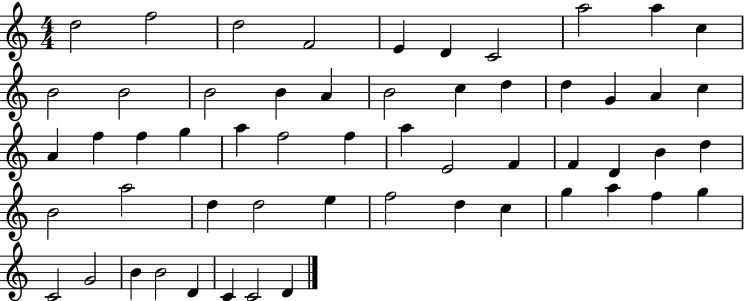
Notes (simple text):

D5/h F5/h D5/h F4/h E4/q D4/q C4/h A5/h A5/q C5/q B4/h B4/h B4/h B4/q A4/q B4/h C5/q D5/q D5/q G4/q A4/q C5/q A4/q F5/q F5/q G5/q A5/q F5/h F5/q A5/q E4/h F4/q F4/q D4/q B4/q D5/q B4/h A5/h D5/q D5/h E5/q F5/h D5/q C5/q G5/q A5/q F5/q G5/q C4/h G4/h B4/q B4/h D4/q C4/q C4/h D4/q